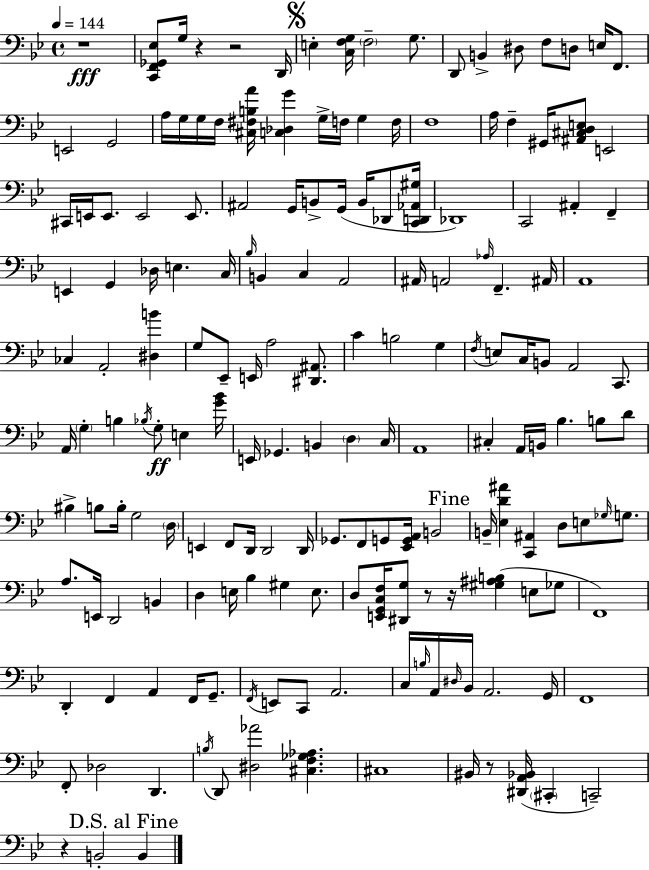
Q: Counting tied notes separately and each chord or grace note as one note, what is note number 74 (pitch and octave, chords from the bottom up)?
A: G3